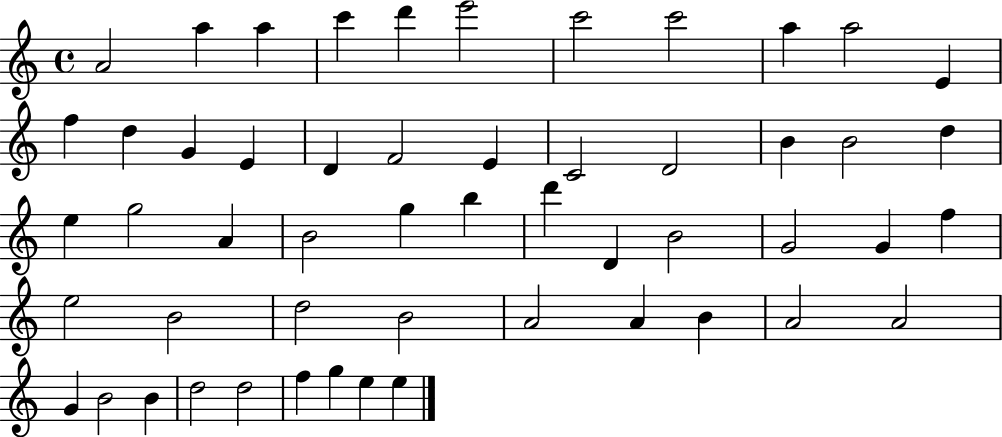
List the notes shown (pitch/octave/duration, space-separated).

A4/h A5/q A5/q C6/q D6/q E6/h C6/h C6/h A5/q A5/h E4/q F5/q D5/q G4/q E4/q D4/q F4/h E4/q C4/h D4/h B4/q B4/h D5/q E5/q G5/h A4/q B4/h G5/q B5/q D6/q D4/q B4/h G4/h G4/q F5/q E5/h B4/h D5/h B4/h A4/h A4/q B4/q A4/h A4/h G4/q B4/h B4/q D5/h D5/h F5/q G5/q E5/q E5/q